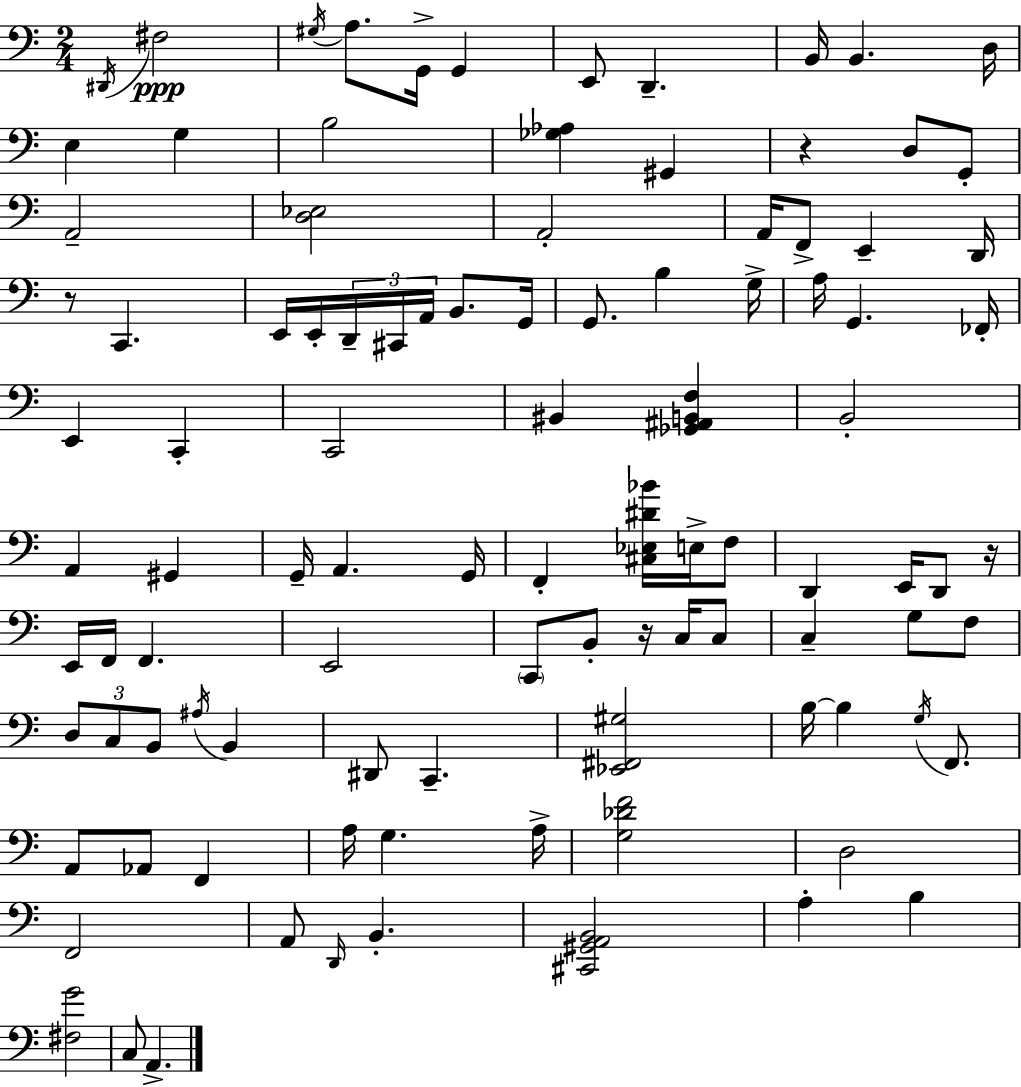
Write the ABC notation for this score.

X:1
T:
M:2/4
L:1/8
K:C clef=bass
{/^D,,/2} !ppp!^F,4 | {/^G,/2} A,3/2 !accent!=G,,/2 =G,,2 | E,, !tenuto!D,,3 | B,,/2 B,,3 D,/2 |
E,2 G,2 | B,4 | [_G,_A,]2 ^G,,2 | z2 D, .G,, |
!tenuto!A,,4 | [D,_E,]4 | .A,,4 | A,,/2 !accent!F,, !tenuto!E,,2 D,,/2 |
z C,,3 | E,,/2 .E,,/2 (3!tenuto!D,,/2 ^C,,/2 A,,/2 B,,3/2 G,,/2 | G,,3/2 B,2 !accent!G,/2 | A,/2 G,,3 ._F,,/2 |
E,,2 .C,,2 | C,,4 | ^B,,2 [_G,,^A,,=B,,F,]2 | .B,,4 |
A,,2 ^G,,2 | !tenuto!G,,/2 A,,3 G,,/2 | .F,,2 [^C,_E,^D_B]/2 !accent!=E,/2 F, | D,,2 E,,/2 D,, z/2 |
E,,/2 F,,/2 F,,3 | E,,4 | C,, .B,, z/2 C,/2 C, | !tenuto!C,2 G, F, |
(3D, C, B,, {/^A,/2} B,,2 | ^D,, !tenuto!C,,3 | [_E,,^F,,^G,]4 | B,/2- B,2 {/G,/2} F,,3/2 |
A,, _A,, F,,2 | A,/2 G,3 !accent!A,/2 | [G,_DF]4 | D,4 |
F,,4 | A,, {D,,/2} .B,,3 | [^C,,^G,,A,,B,,]4 | .A,2 B,2 |
[^F,G]4 | C, !accent!A,,3 |]